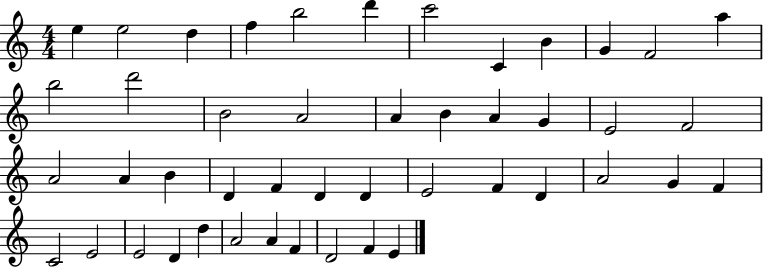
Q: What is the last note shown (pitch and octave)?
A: E4